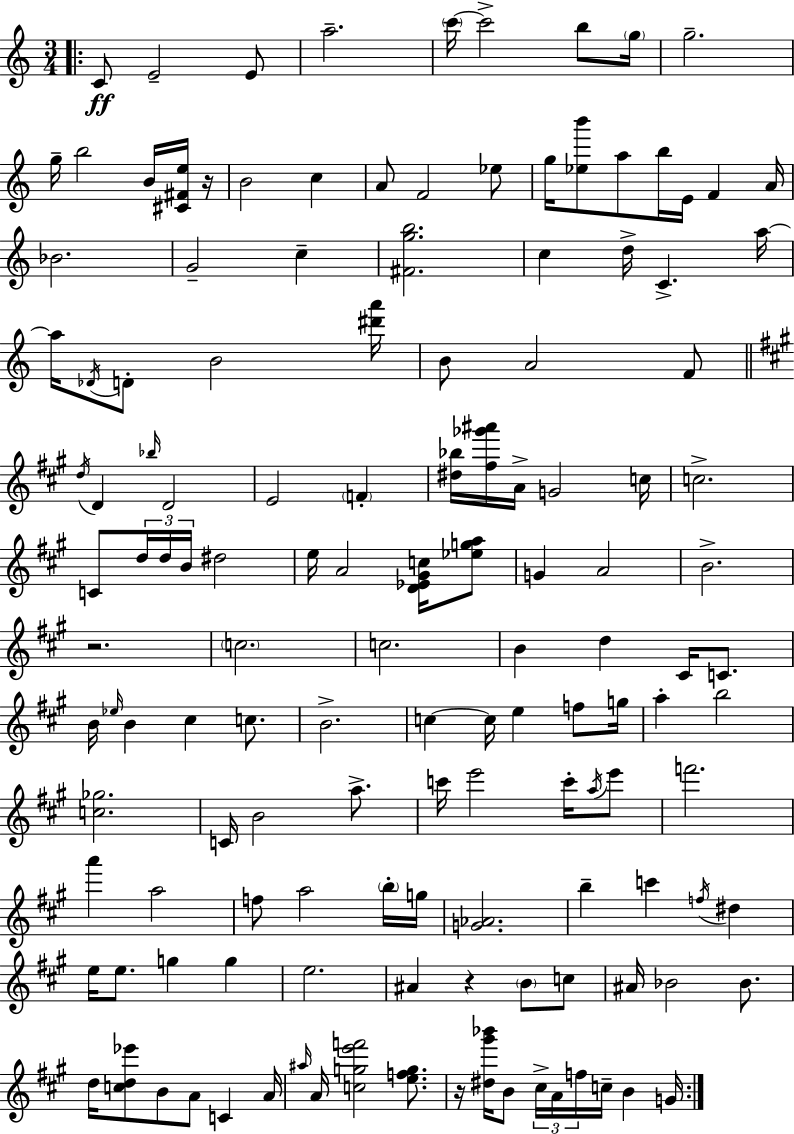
X:1
T:
M:3/4
L:1/8
K:Am
|: !ff!C !tenuto!E4 E | !tenuto!a6 | c'/2- !accent!c'4 b g/2 | !tenuto!g6 |
!tenuto!g/2 b4 B/2 [^C^Fe]/2 z/2 | B4 c2 | A F4 _e | g/2 [_eb'] a b/2 =E/2 F2 A/2 |
_B6 | !tenuto!G4 !tenuto!c2 | [^Fgb]6 | c2 !accent!d/2 !accent!C3 a/2- |
a/2 {/_D/2} .=D B4 [^d'a']/2 | B A4 F ||
K:A
{/d/2} D2 {_b/2} D4 | E4 .=F2 | [^d_b]/2 [f_g'^a']/2 !accent!=A/2 =G4 =c/2 | !accent!=c6 |
=C (3d/2 d/2 B/2 ^d4 | e/2 A4 [D_EG=c]/2 [_e=ga] | =G2 A4 | !accent!B6 |
z6 | =c6 | =c6 | B2 d2 C/2 =C3/2 |
B/2 {_e/2} B2 c2 =c3/2 | !accent!B6 | =c2- =c/2 e2 =f =g/2 | .a2 b4 |
[=c_g]6 | =C/2 B4 !accent!a3/2 | =c'/2 e'4 .=c'/2 {/a/2} e' | =f'6 |
a'2 a4 | =f a4 .b/2 =g/2 | [=G_A]6 | !tenuto!b2 =c'2 {/=f/2} ^d2 |
e/2 e3/2 =g2 =g2 | e6 | ^A2 z2 B =c | ^A/2 _B4 _B3/2 |
d/2 [=cd_e'] B A =C2 A/2 | {^a/2} =A/2 [=c=ge'=f']4 [e=f=g]3/2 | z/2 [^dg'_b']/2 =B (3!accent!c/2 A/2 =f/2 !tenuto!=c/2 =B2 =G/2 :|